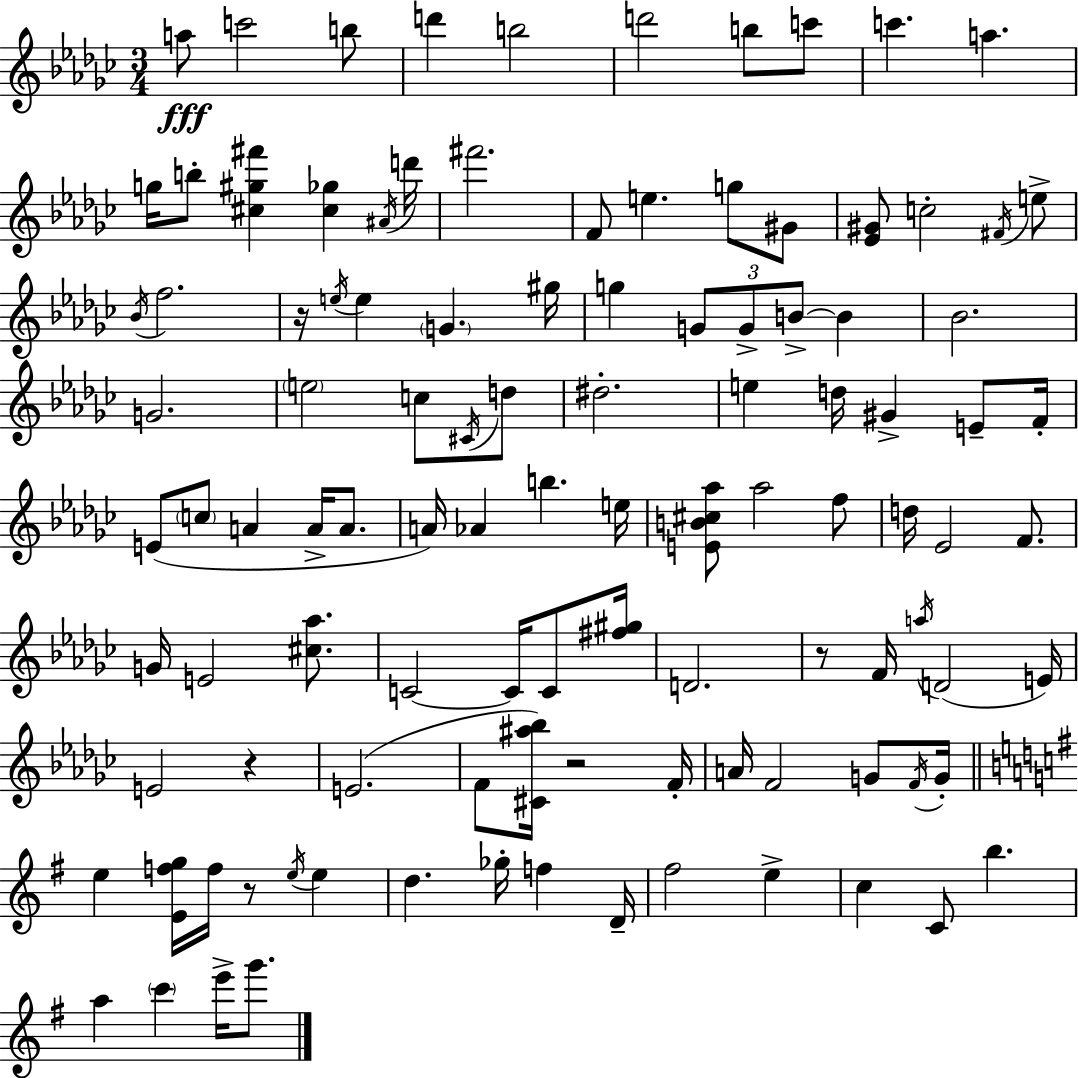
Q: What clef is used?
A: treble